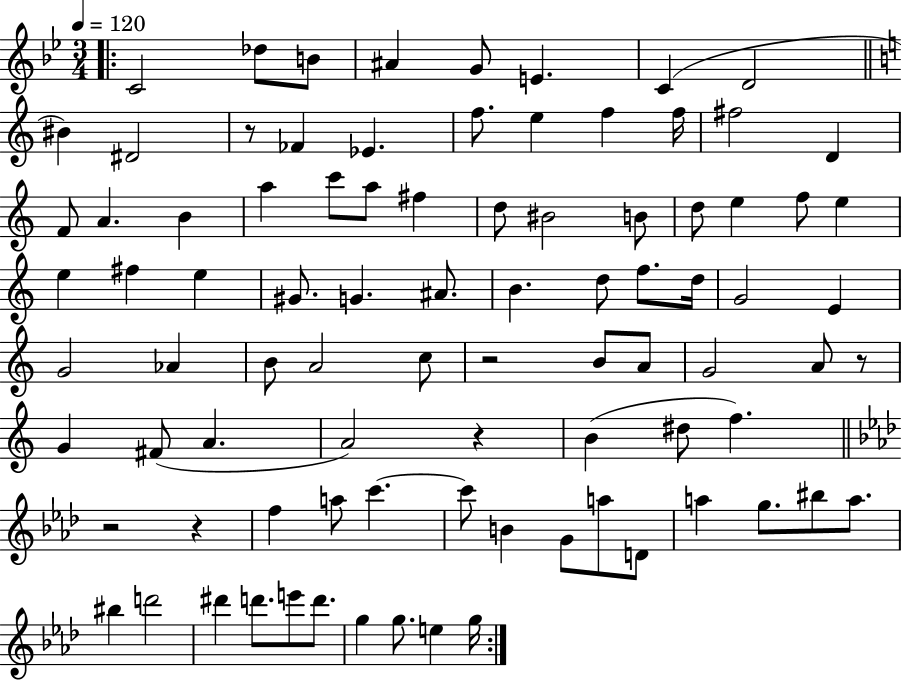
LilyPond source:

{
  \clef treble
  \numericTimeSignature
  \time 3/4
  \key bes \major
  \tempo 4 = 120
  \repeat volta 2 { \bar ".|:" c'2 des''8 b'8 | ais'4 g'8 e'4. | c'4( d'2 | \bar "||" \break \key c \major bis'4) dis'2 | r8 fes'4 ees'4. | f''8. e''4 f''4 f''16 | fis''2 d'4 | \break f'8 a'4. b'4 | a''4 c'''8 a''8 fis''4 | d''8 bis'2 b'8 | d''8 e''4 f''8 e''4 | \break e''4 fis''4 e''4 | gis'8. g'4. ais'8. | b'4. d''8 f''8. d''16 | g'2 e'4 | \break g'2 aes'4 | b'8 a'2 c''8 | r2 b'8 a'8 | g'2 a'8 r8 | \break g'4 fis'8( a'4. | a'2) r4 | b'4( dis''8 f''4.) | \bar "||" \break \key aes \major r2 r4 | f''4 a''8 c'''4.~ | c'''8 b'4 g'8 a''8 d'8 | a''4 g''8. bis''8 a''8. | \break bis''4 d'''2 | dis'''4 d'''8. e'''8 d'''8. | g''4 g''8. e''4 g''16 | }
}